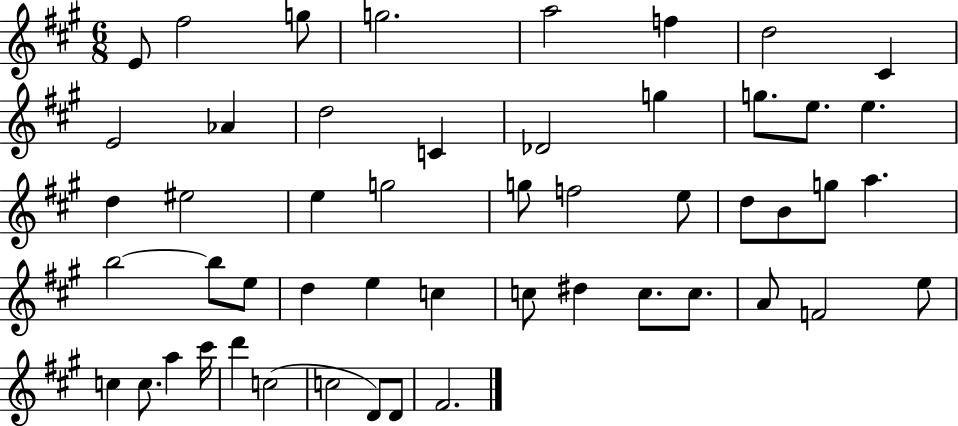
X:1
T:
M:6/8
L:1/8
K:A
E f4 =g | =g6 | a4 =f2 | d4 C2 |
E4 _A2 | d4 =C2 | _D4 =g2 | =g3/2 e3/2 e3 |
d2 ^e4 | e2 =g4 | =g =f4 e | d B =g a3 |
b4- b e | d2 e2 =c2 | =c ^d2 =c3/2 =c3/2 | A =F4 e |
=c2 =c3/2 a2 ^c'/2 | d'2 (=c4 | =c4 D) D | F6 |]